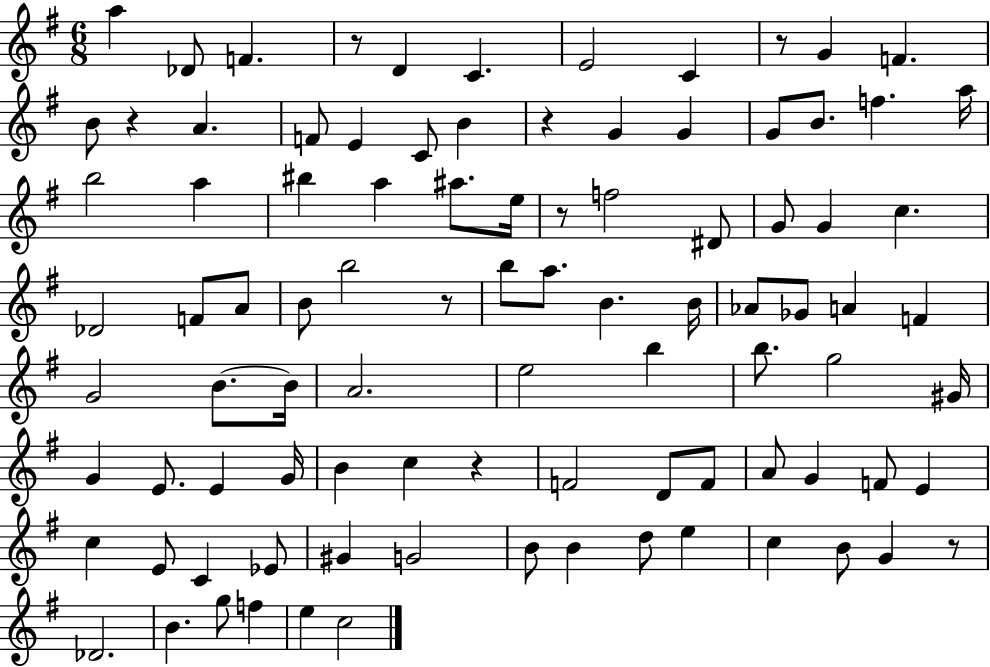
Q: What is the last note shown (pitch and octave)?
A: C5